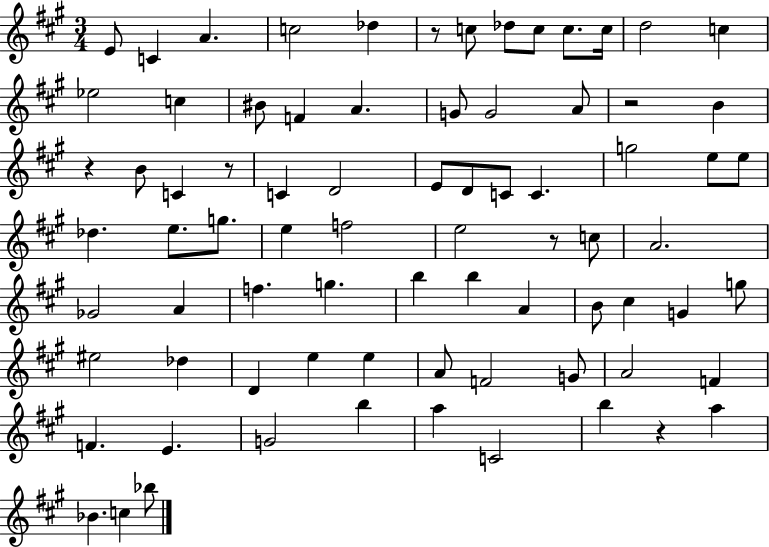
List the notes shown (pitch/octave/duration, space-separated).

E4/e C4/q A4/q. C5/h Db5/q R/e C5/e Db5/e C5/e C5/e. C5/s D5/h C5/q Eb5/h C5/q B#4/e F4/q A4/q. G4/e G4/h A4/e R/h B4/q R/q B4/e C4/q R/e C4/q D4/h E4/e D4/e C4/e C4/q. G5/h E5/e E5/e Db5/q. E5/e. G5/e. E5/q F5/h E5/h R/e C5/e A4/h. Gb4/h A4/q F5/q. G5/q. B5/q B5/q A4/q B4/e C#5/q G4/q G5/e E#5/h Db5/q D4/q E5/q E5/q A4/e F4/h G4/e A4/h F4/q F4/q. E4/q. G4/h B5/q A5/q C4/h B5/q R/q A5/q Bb4/q. C5/q Bb5/e